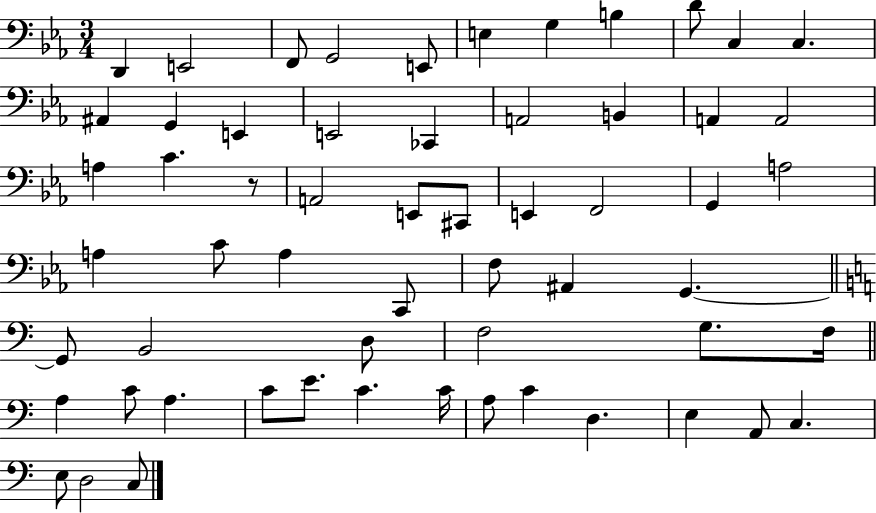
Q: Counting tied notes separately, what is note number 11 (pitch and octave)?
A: C3